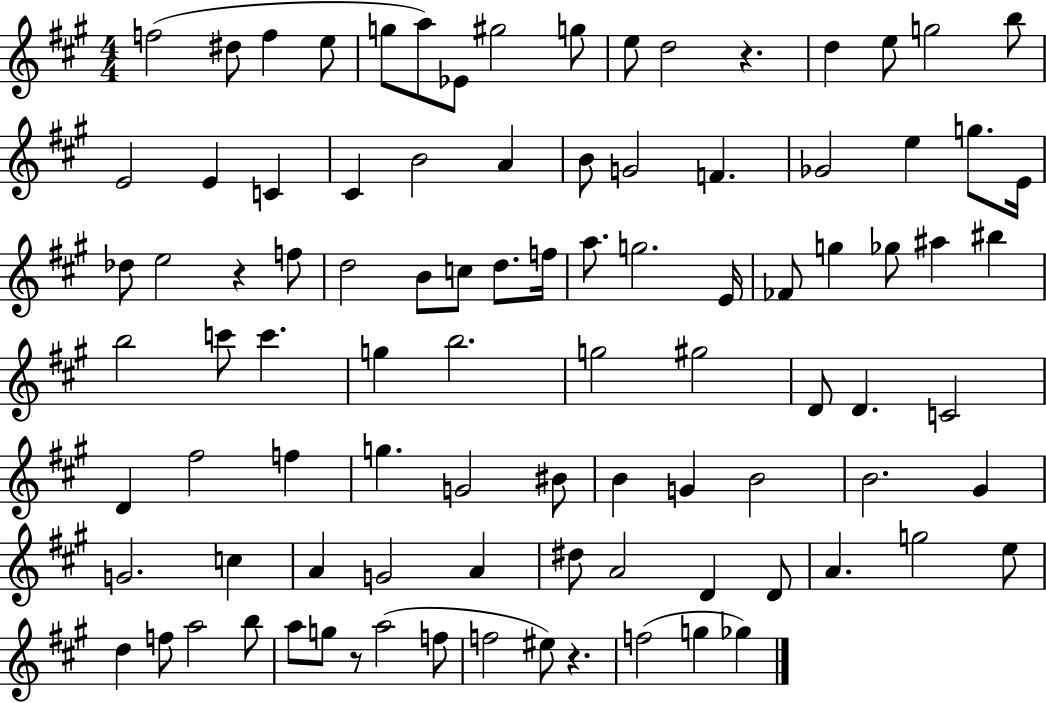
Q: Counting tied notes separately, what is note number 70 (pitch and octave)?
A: A4